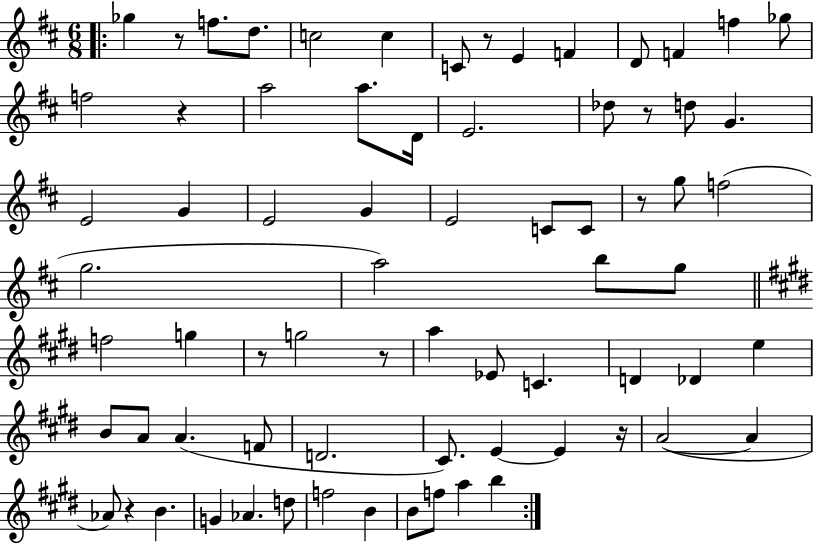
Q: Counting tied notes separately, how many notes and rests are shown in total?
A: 72